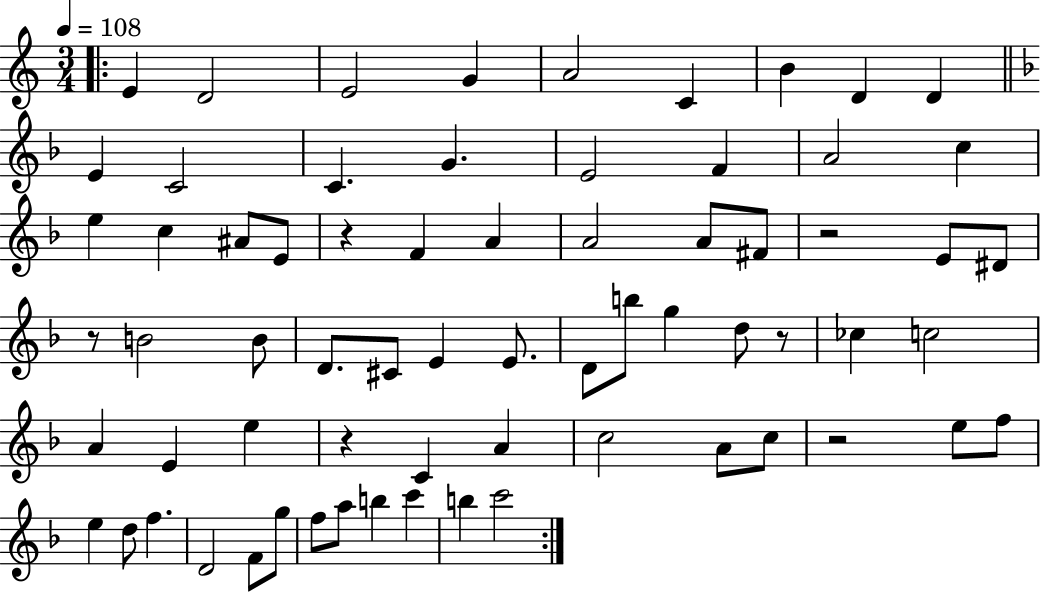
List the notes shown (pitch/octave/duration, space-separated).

E4/q D4/h E4/h G4/q A4/h C4/q B4/q D4/q D4/q E4/q C4/h C4/q. G4/q. E4/h F4/q A4/h C5/q E5/q C5/q A#4/e E4/e R/q F4/q A4/q A4/h A4/e F#4/e R/h E4/e D#4/e R/e B4/h B4/e D4/e. C#4/e E4/q E4/e. D4/e B5/e G5/q D5/e R/e Cb5/q C5/h A4/q E4/q E5/q R/q C4/q A4/q C5/h A4/e C5/e R/h E5/e F5/e E5/q D5/e F5/q. D4/h F4/e G5/e F5/e A5/e B5/q C6/q B5/q C6/h